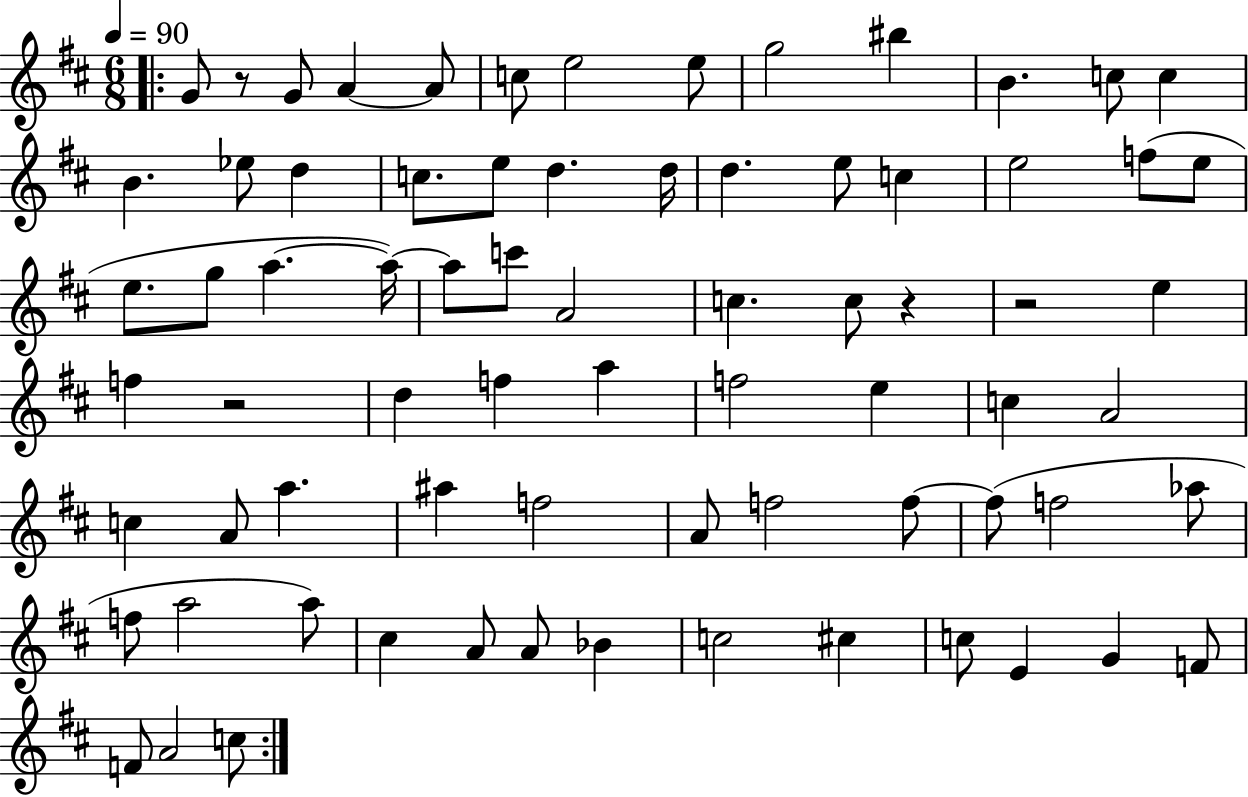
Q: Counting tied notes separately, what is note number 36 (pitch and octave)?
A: F5